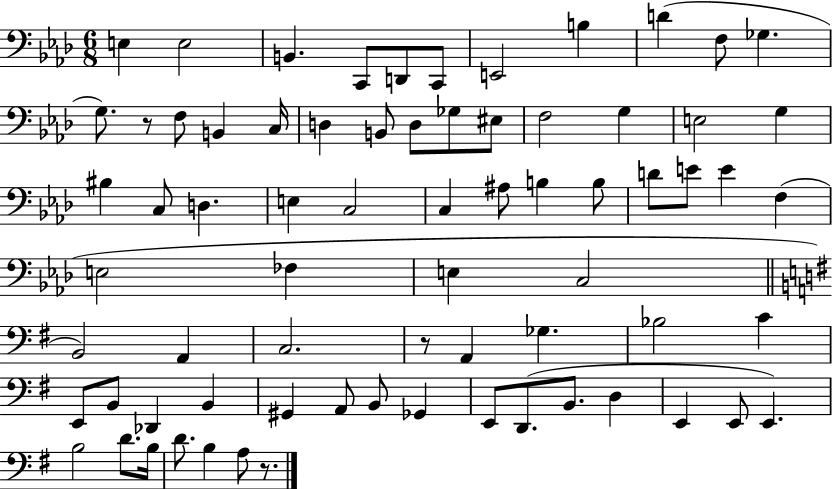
X:1
T:
M:6/8
L:1/8
K:Ab clef=bass
=E,2 =E,4 | =B,,3 C,, =D,, C,, | =E,,4 =B,2 | (=D2 F, _G,3 |
G,3/2) z F, =B,,2 C,/2 | =D,2 =B,, =D, _G, ^E, | F,4 G,2 | =E,4 G,2 |
^B,2 C, =D,3 | =E,2 C,4 | C,2 ^A, =B,2 =B, | =D =E =E2 (F,2 |
=E,4 _F,2 | =E,2 C,4 ||
K:G clef=bass
B,,4) A,,2 | C,6 | z A,,2 _G,3 | _B,4 C2 |
E,, B,, _D,,2 B,,2 | ^G,,2 A,, B,, _G,,2 | E,, (D,,3/2 B,,3/2 D,2 | E,,2 E,, E,,3) |
B,4 D3/2 B,/2 | D3/2 B,2 A, z3/2 |]